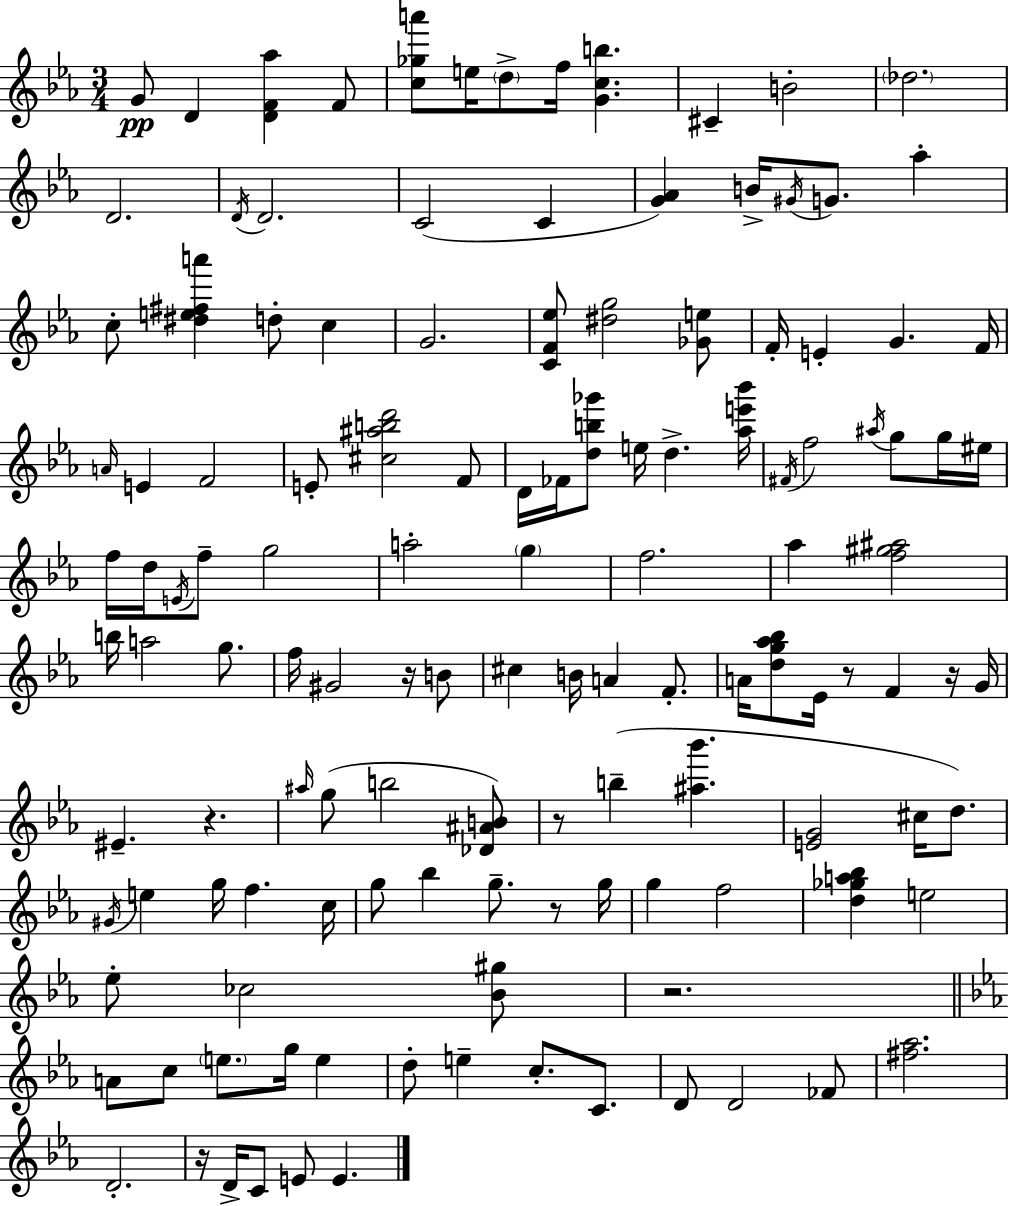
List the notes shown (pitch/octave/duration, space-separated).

G4/e D4/q [D4,F4,Ab5]/q F4/e [C5,Gb5,A6]/e E5/s D5/e F5/s [G4,C5,B5]/q. C#4/q B4/h Db5/h. D4/h. {D4/s} D4/h. C4/h C4/q [G4,Ab4]/q B4/s {G#4/s} G4/e. Ab5/q C5/e [D#5,E5,F#5,A6]/q D5/e C5/q G4/h. [C4,F4,Eb5]/e [D#5,G5]/h [Gb4,E5]/e F4/s E4/q G4/q. F4/s {A4/s} E4/q F4/h E4/e [C#5,A#5,B5,D6]/h F4/e D4/s Fb4/s [D5,B5,Gb6]/e E5/s D5/q. [Ab5,E6,Bb6]/s {F#4/s} F5/h {A#5/s} G5/e G5/s E#5/s F5/s D5/s {E4/s} F5/e G5/h A5/h G5/q F5/h. Ab5/q [F5,G#5,A#5]/h B5/s A5/h G5/e. F5/s G#4/h R/s B4/e C#5/q B4/s A4/q F4/e. A4/s [D5,G5,Ab5,Bb5]/e Eb4/s R/e F4/q R/s G4/s E#4/q. R/q. {A#5/s} G5/e B5/h [Db4,A#4,B4]/e R/e B5/q [A#5,Bb6]/q. [E4,G4]/h C#5/s D5/e. {G#4/s} E5/q G5/s F5/q. C5/s G5/e Bb5/q G5/e. R/e G5/s G5/q F5/h [D5,Gb5,A5,Bb5]/q E5/h Eb5/e Cb5/h [Bb4,G#5]/e R/h. A4/e C5/e E5/e. G5/s E5/q D5/e E5/q C5/e. C4/e. D4/e D4/h Fb4/e [F#5,Ab5]/h. D4/h. R/s D4/s C4/e E4/e E4/q.